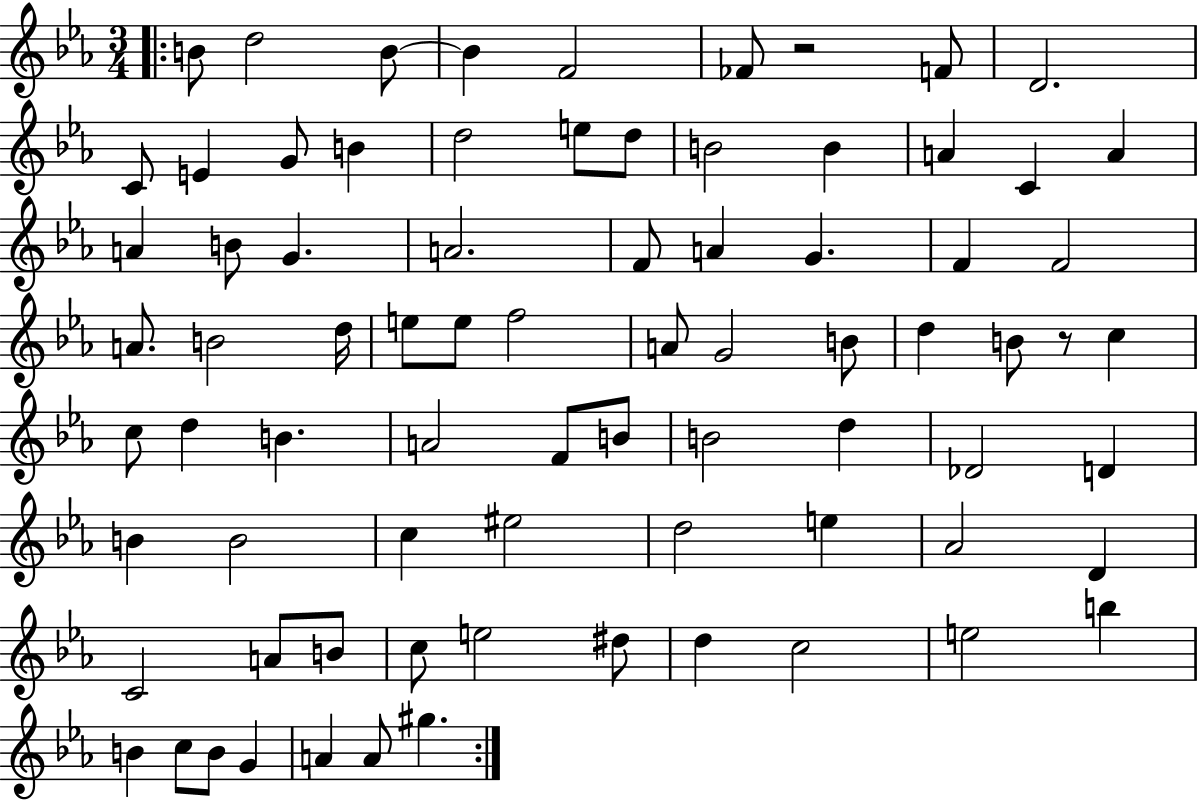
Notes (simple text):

B4/e D5/h B4/e B4/q F4/h Fb4/e R/h F4/e D4/h. C4/e E4/q G4/e B4/q D5/h E5/e D5/e B4/h B4/q A4/q C4/q A4/q A4/q B4/e G4/q. A4/h. F4/e A4/q G4/q. F4/q F4/h A4/e. B4/h D5/s E5/e E5/e F5/h A4/e G4/h B4/e D5/q B4/e R/e C5/q C5/e D5/q B4/q. A4/h F4/e B4/e B4/h D5/q Db4/h D4/q B4/q B4/h C5/q E#5/h D5/h E5/q Ab4/h D4/q C4/h A4/e B4/e C5/e E5/h D#5/e D5/q C5/h E5/h B5/q B4/q C5/e B4/e G4/q A4/q A4/e G#5/q.